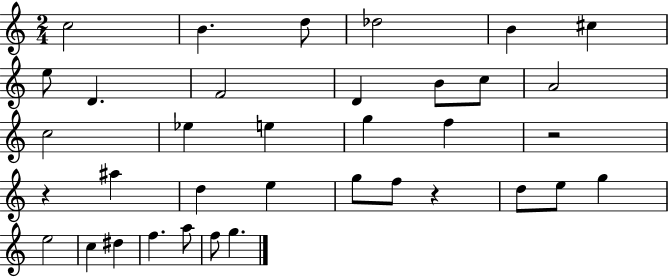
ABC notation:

X:1
T:
M:2/4
L:1/8
K:C
c4 | B3 d | _d4 | B2 ^c2 |
e D3 | F4 | D2 B c | A4 |
c4 | _e2 =e2 | g2 f2 | z4 |
z2 ^a2 | d2 e2 | g f z2 | d e g2 |
e4 | c2 ^d2 | f3 a | f g3 |]